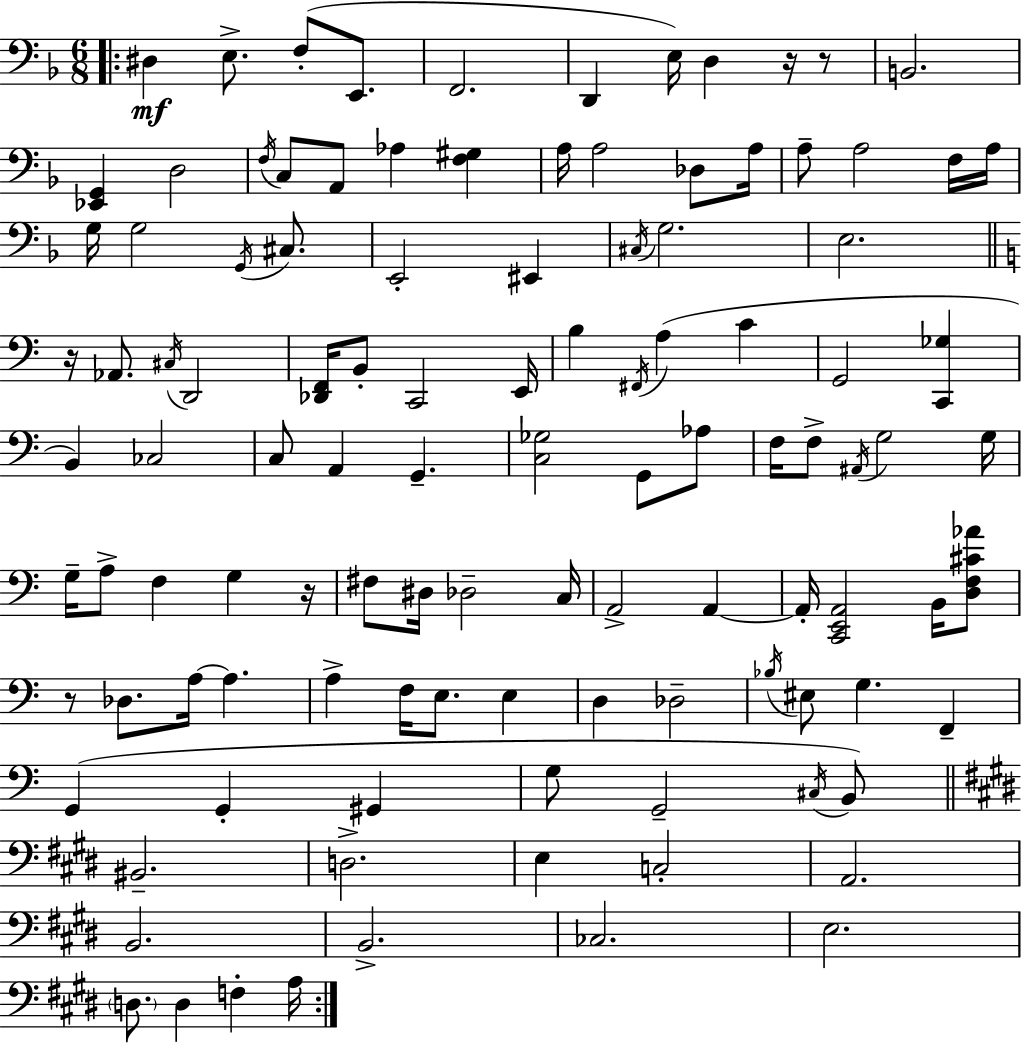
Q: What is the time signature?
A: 6/8